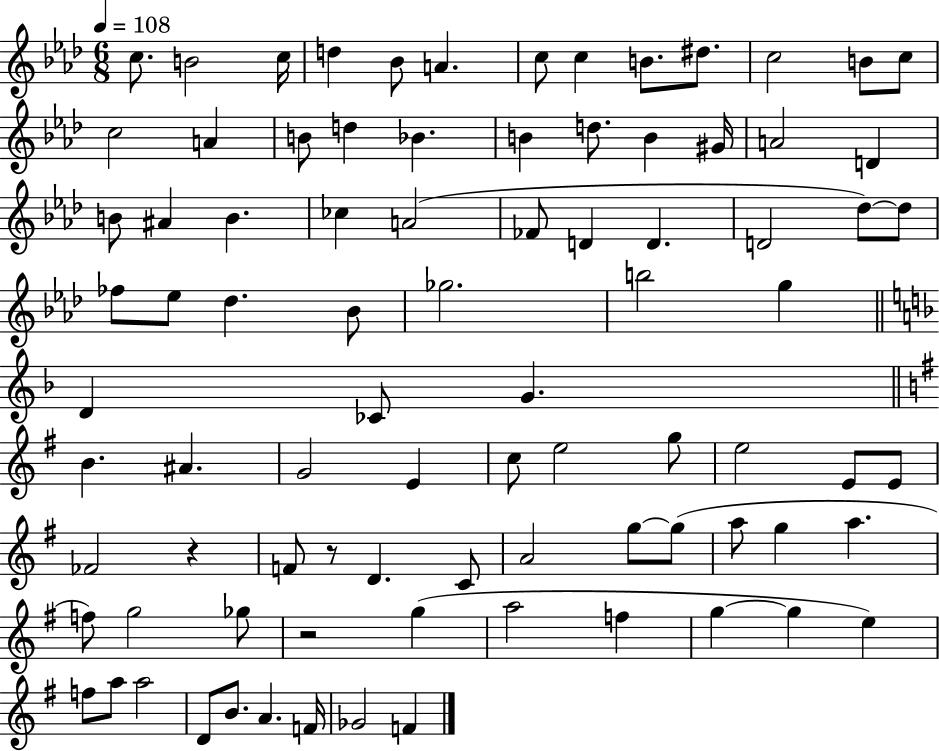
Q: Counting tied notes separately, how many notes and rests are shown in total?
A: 86